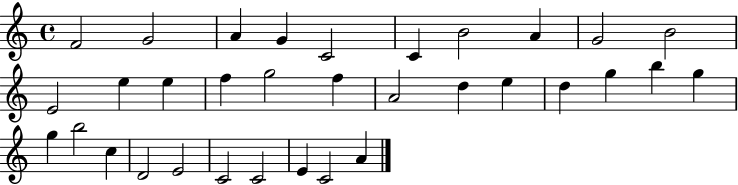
{
  \clef treble
  \time 4/4
  \defaultTimeSignature
  \key c \major
  f'2 g'2 | a'4 g'4 c'2 | c'4 b'2 a'4 | g'2 b'2 | \break e'2 e''4 e''4 | f''4 g''2 f''4 | a'2 d''4 e''4 | d''4 g''4 b''4 g''4 | \break g''4 b''2 c''4 | d'2 e'2 | c'2 c'2 | e'4 c'2 a'4 | \break \bar "|."
}